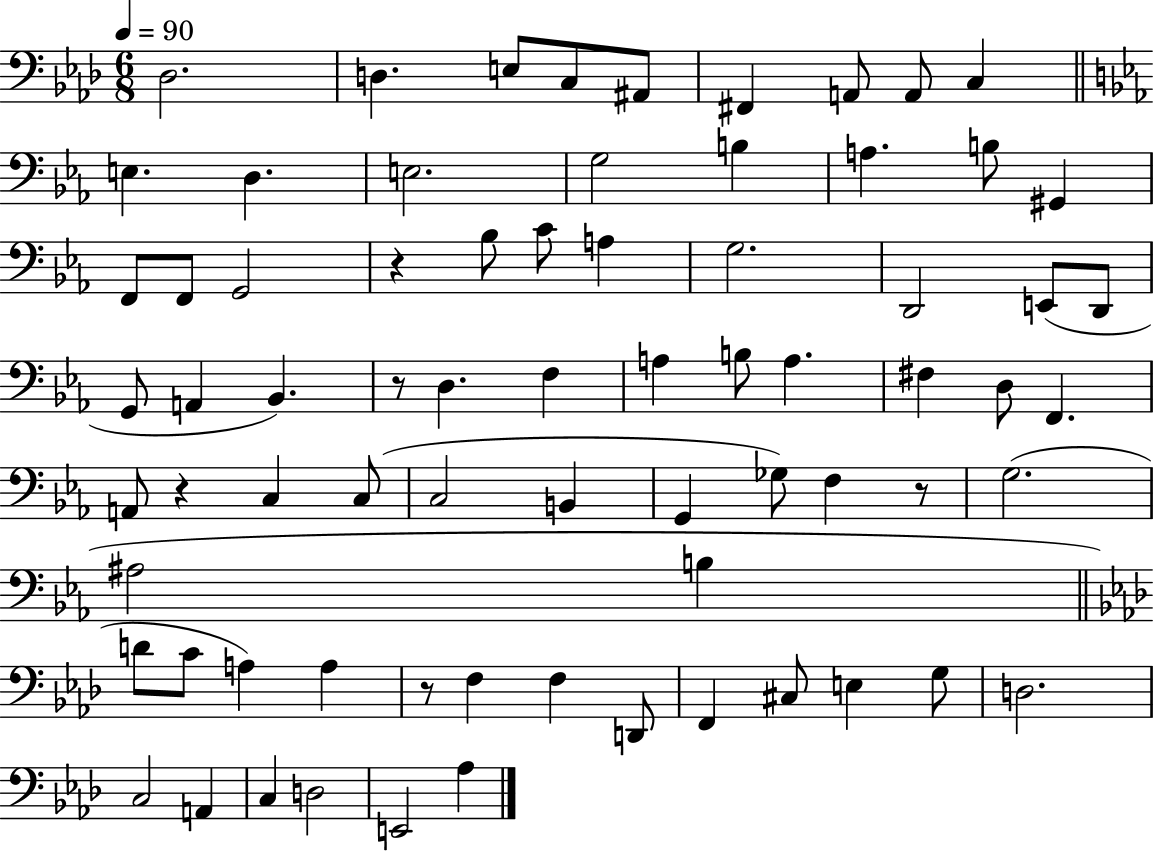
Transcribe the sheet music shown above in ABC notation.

X:1
T:
M:6/8
L:1/8
Q:1/4=90
K:Ab clef=bass
D,6 | =D,3 =E, C, ^A,, | ^F,,2 =A,, =A,, C,2 ||
K:Cm clef=bass
=E,3 D,3 | =E,6 | G,4 =B,2 | =A,3 =B, ^G,,2 |
F,, F,, G,,4 | z2 B, C =A,2 | G,6 | D,,4 (=E,, D,, |
G,, =A,,2 B,,3) | z D,3 F,2 | =A,2 =B, =A,3 | ^F,2 D, =F,,3 |
=A,, z2 C,2 (C, | C,4 =B,,2 | G,,2 _G,) F,2 z | (G,6 |
^A,4 =B,2 ||
K:Fm clef=bass
=D C =A,2) =A,2 | z F,2 F,2 =D,, | F,,2 ^C, =E,2 G, | =D,6 |
C,4 =A,,2 | C,2 =D,4 | =E,,4 A,2 |]